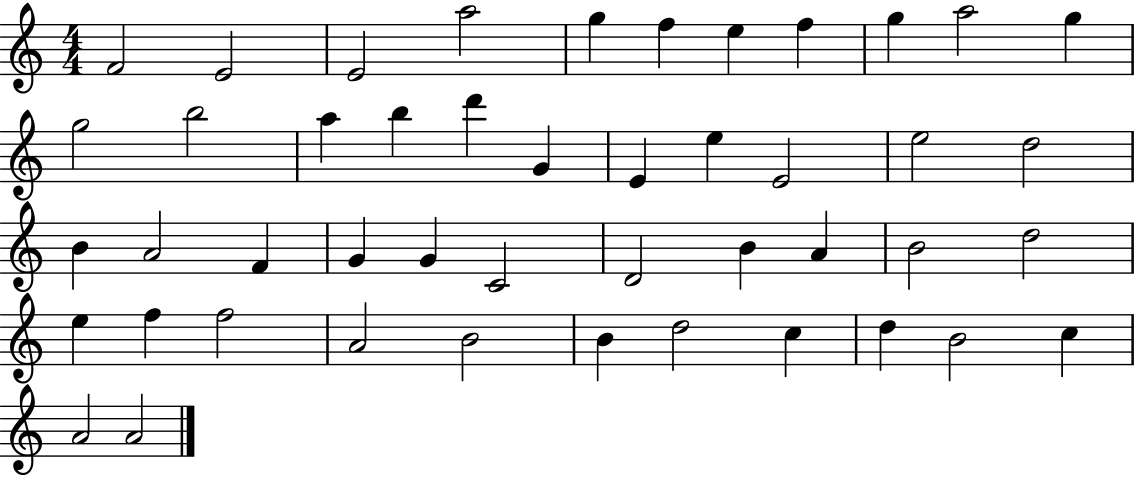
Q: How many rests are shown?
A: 0